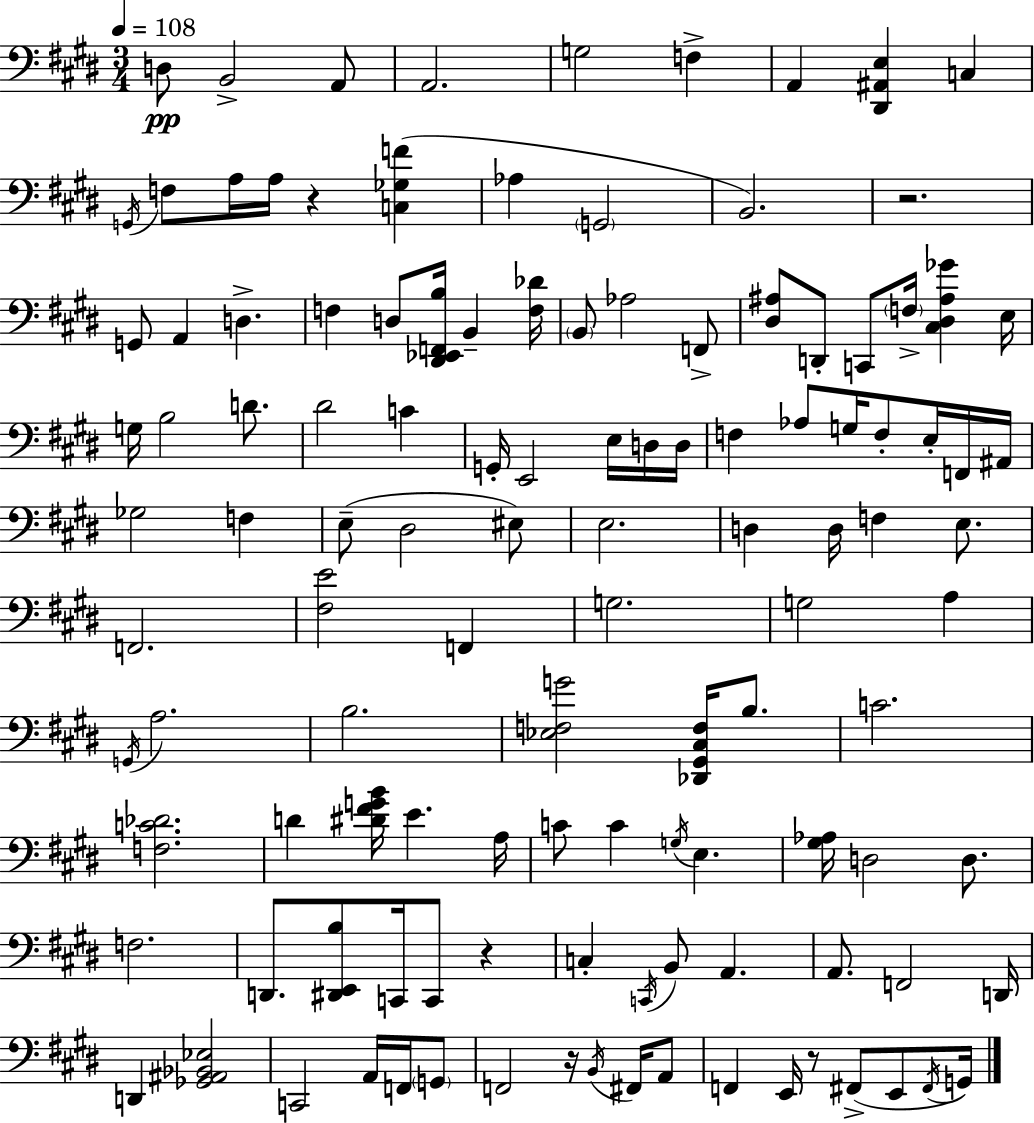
D3/e B2/h A2/e A2/h. G3/h F3/q A2/q [D#2,A#2,E3]/q C3/q {G2/s} F3/e A3/s A3/s R/q [C3,Gb3,F4]/q Ab3/q G2/h B2/h. R/h. G2/e A2/q D3/q. F3/q D3/e [D#2,Eb2,F2,B3]/s B2/q [F3,Db4]/s B2/e Ab3/h F2/e [D#3,A#3]/e D2/e C2/e F3/s [C#3,D#3,A#3,Gb4]/q E3/s G3/s B3/h D4/e. D#4/h C4/q G2/s E2/h E3/s D3/s D3/s F3/q Ab3/e G3/s F3/e E3/s F2/s A#2/s Gb3/h F3/q E3/e D#3/h E#3/e E3/h. D3/q D3/s F3/q E3/e. F2/h. [F#3,E4]/h F2/q G3/h. G3/h A3/q {G2/s} A3/h. B3/h. [Eb3,F3,G4]/h [Db2,G#2,C#3,F3]/s B3/e. C4/h. [F3,C4,Db4]/h. D4/q [D#4,F#4,G4,B4]/s E4/q. A3/s C4/e C4/q {G3/s} E3/q. [G#3,Ab3]/s D3/h D3/e. F3/h. D2/e. [D#2,E2,B3]/e C2/s C2/e R/q C3/q {C2/s} B2/e A2/q. A2/e. F2/h D2/s D2/q [Gb2,A#2,Bb2,Eb3]/h C2/h A2/s F2/s G2/e F2/h R/s {B2/s} F#2/s A2/e F2/q E2/s R/e F#2/e E2/e {F#2/s} G2/s